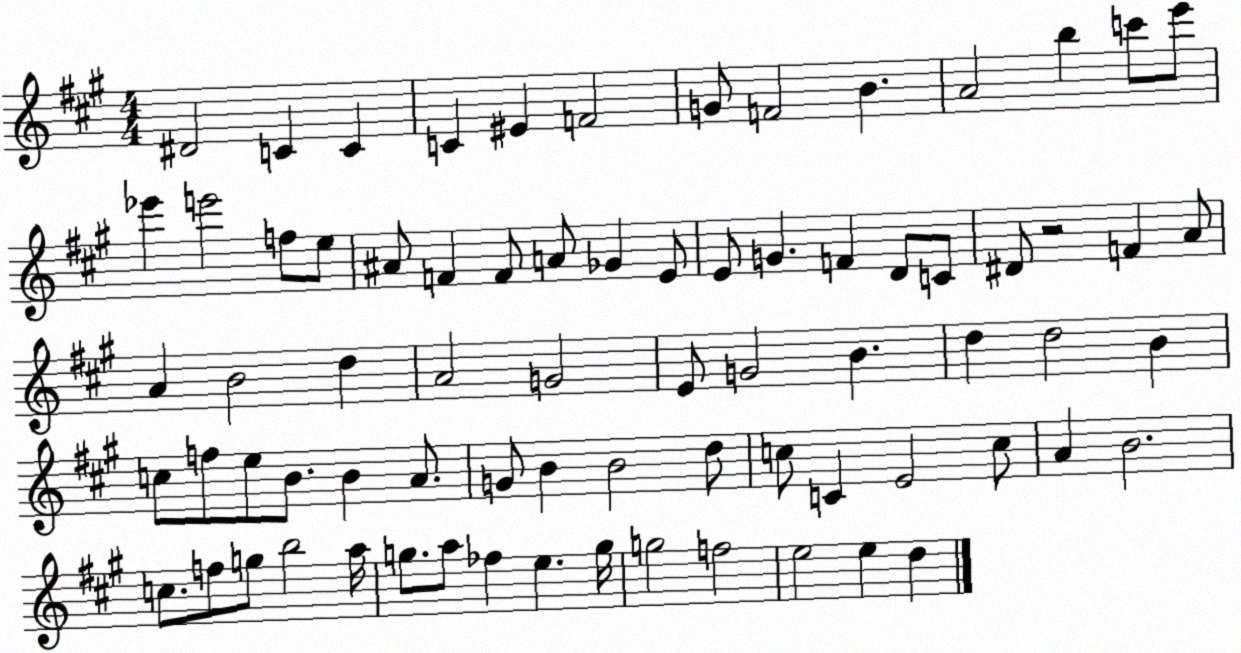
X:1
T:
M:4/4
L:1/8
K:A
^D4 =C2 =C2 | =C2 ^E2 =F4 | =G =F4 B3 | A4 b2 =c' e' |
_e'2 =e'4 =f =e | ^A =F2 =F =A _G2 E | E =G3 =F2 D =C | ^D z4 =F2 A |
A2 B4 d2 | A4 =G4 | E =G4 B3 | d2 d4 B2 |
=c =f e B3/2 B2 A3/2 | =G B2 B4 d | =c =C2 E4 =c | A2 B6 |
=c3/2 =f =g b4 a/2 | =g3/2 a _f2 e3 =g/2 | =g4 =f4 | e4 e2 d2 |]